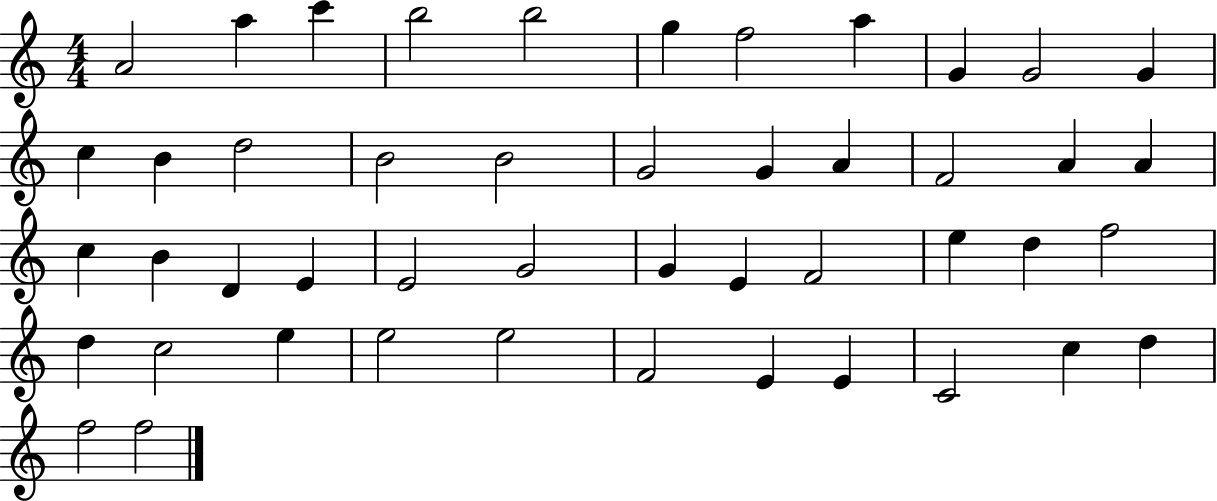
A4/h A5/q C6/q B5/h B5/h G5/q F5/h A5/q G4/q G4/h G4/q C5/q B4/q D5/h B4/h B4/h G4/h G4/q A4/q F4/h A4/q A4/q C5/q B4/q D4/q E4/q E4/h G4/h G4/q E4/q F4/h E5/q D5/q F5/h D5/q C5/h E5/q E5/h E5/h F4/h E4/q E4/q C4/h C5/q D5/q F5/h F5/h